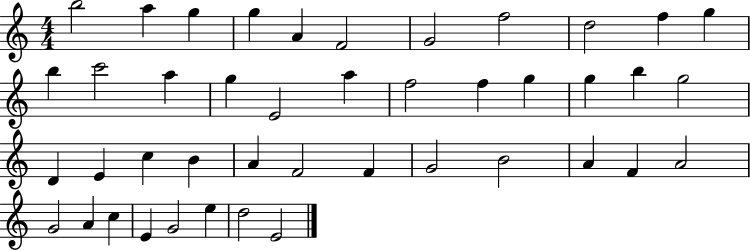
{
  \clef treble
  \numericTimeSignature
  \time 4/4
  \key c \major
  b''2 a''4 g''4 | g''4 a'4 f'2 | g'2 f''2 | d''2 f''4 g''4 | \break b''4 c'''2 a''4 | g''4 e'2 a''4 | f''2 f''4 g''4 | g''4 b''4 g''2 | \break d'4 e'4 c''4 b'4 | a'4 f'2 f'4 | g'2 b'2 | a'4 f'4 a'2 | \break g'2 a'4 c''4 | e'4 g'2 e''4 | d''2 e'2 | \bar "|."
}